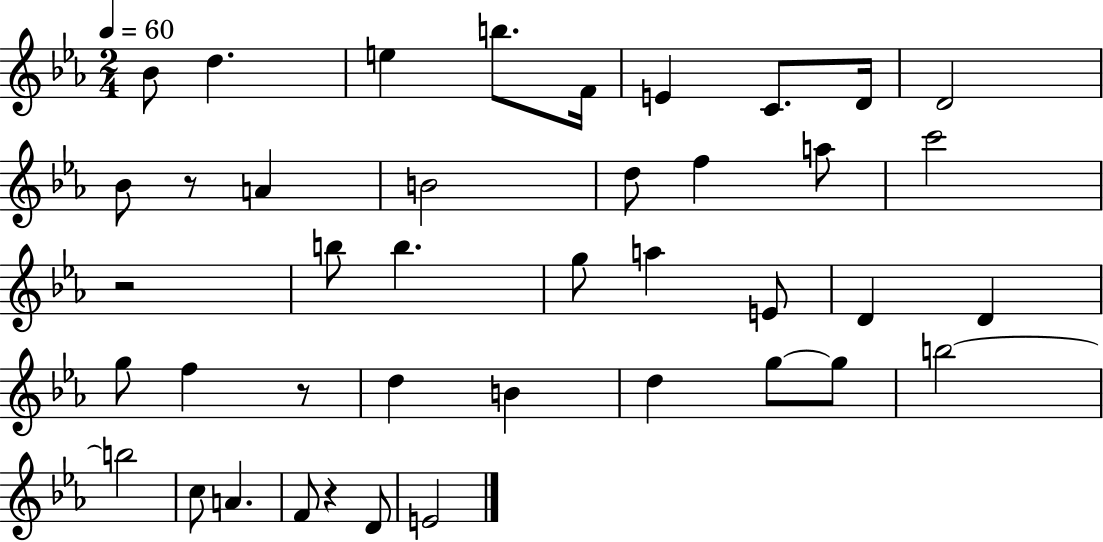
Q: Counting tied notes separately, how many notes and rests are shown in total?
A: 41